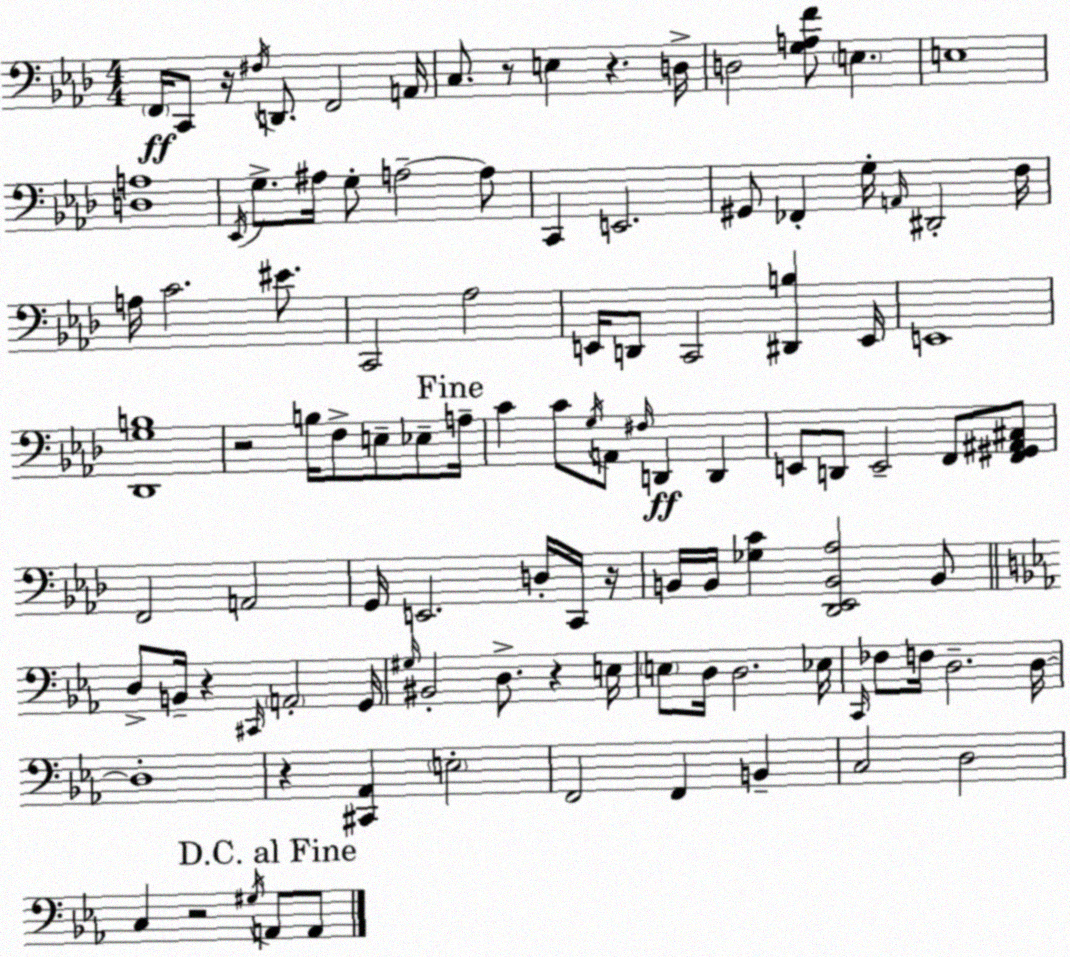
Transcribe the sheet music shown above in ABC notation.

X:1
T:
M:4/4
L:1/8
K:Ab clef=bass
!ff!F,,/2 C,, z/2 {/^F,/2} =D,,3/2 =F,,4 =A,,/2 | C,3/2 z =E,2 z3 !accent!=D,/2 | =D,4 [G,=A,F] =E,3 | =E,8 |
[=D,=A,]8 | {/E,,/2} !accent!G,3/2 ^A,/2 .G, !tenuto!=A,4- =A, | C,,2 =E,,6 | ^G,, ._F,,2 .=G,/2 {=A,,/2} .^D,,4 =F,/2 |
=A,/2 C6 ^E3/2 | C,,4 A,4 | =E,,/2 =D,, C,,4 [^D,,=B,]2 =E,,/2 | =E,,8 |
[D,,G,=B,]8 | z4 =B,/2 !accent!F, !tenuto!=E, !tenuto!_E, !tenuto!=A,/2 "^Fine"| C2 C {/G,/2} =A,, {^F,/2} !ff!=D,,2 =D,,2 | =E,, =D,, !tenuto!=E,,4 F,, [F,,^G,,^A,,^C,] |
F,,4 =A,,4 | G,,/2 =E,,6 .=D,/2 C,,/2 z/2 | =B,,/2 =B,,/2 [_G,C]2 [D,,E,,=B,,A,]4 =B,, ||
K:Eb clef=bass
!accent!D, !tenuto!=B,,/2 z2 {^C,,/2} .=A,,4 G,,/2 | {^G,/2} .^B,,4 !accent!D,3/2 z2 =E,/2 | =E, D,/2 D,6 _E,/2 | {C,,/2} _F, =F,/2 !tenuto!D,6 D,/2- |
.D,8 | z2 [^C,,A,,]2 .=E,4 | F,,4 F,,2 !tenuto!=B,,2 | C,4 D,4 |
C,2 z4 {/^G,/2} =A,, =A,, "^D.C. al Fine"|]